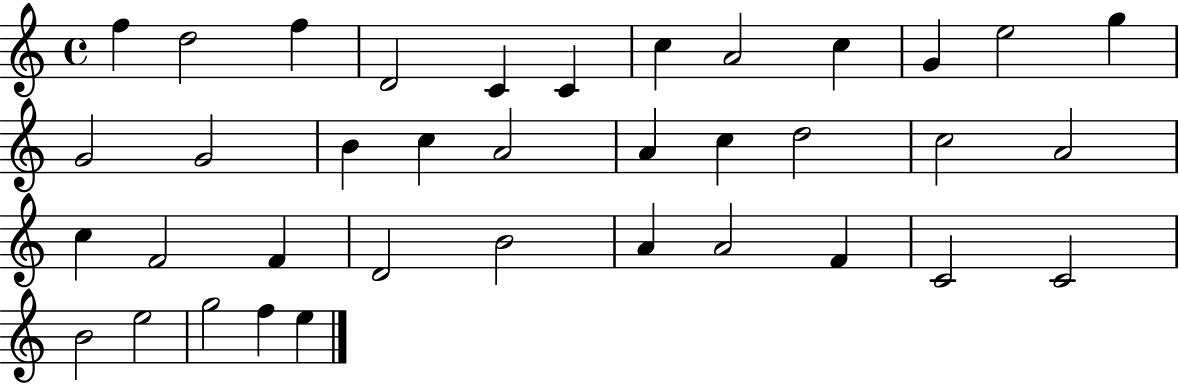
X:1
T:
M:C
L:1/8
K:C
f2 d4 f2 | D4 C2 C2 | c2 A4 c2 | G2 e4 g2 |
G4 G4 | B2 c2 A4 | A2 c2 d4 | c4 A4 |
c2 F4 F2 | D4 B4 | A2 A4 F2 | C4 C4 |
B4 e4 | g4 f2 e2 |]